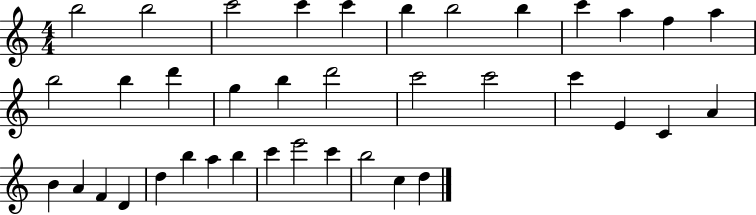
B5/h B5/h C6/h C6/q C6/q B5/q B5/h B5/q C6/q A5/q F5/q A5/q B5/h B5/q D6/q G5/q B5/q D6/h C6/h C6/h C6/q E4/q C4/q A4/q B4/q A4/q F4/q D4/q D5/q B5/q A5/q B5/q C6/q E6/h C6/q B5/h C5/q D5/q